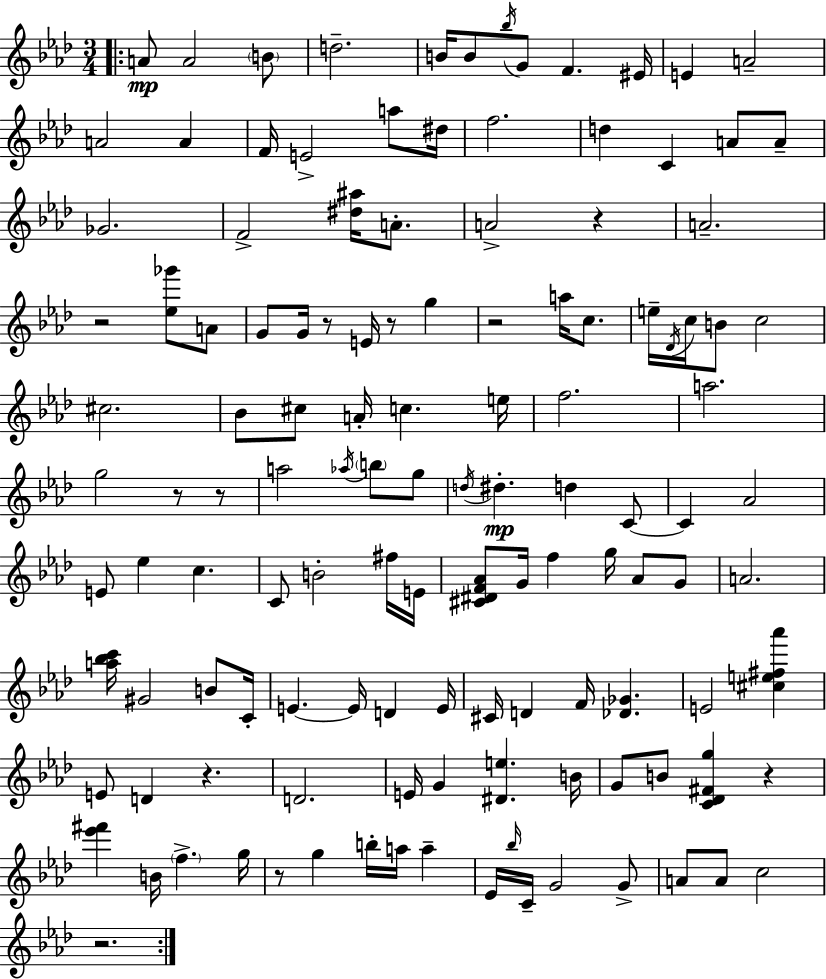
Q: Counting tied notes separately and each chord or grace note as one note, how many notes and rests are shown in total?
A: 126